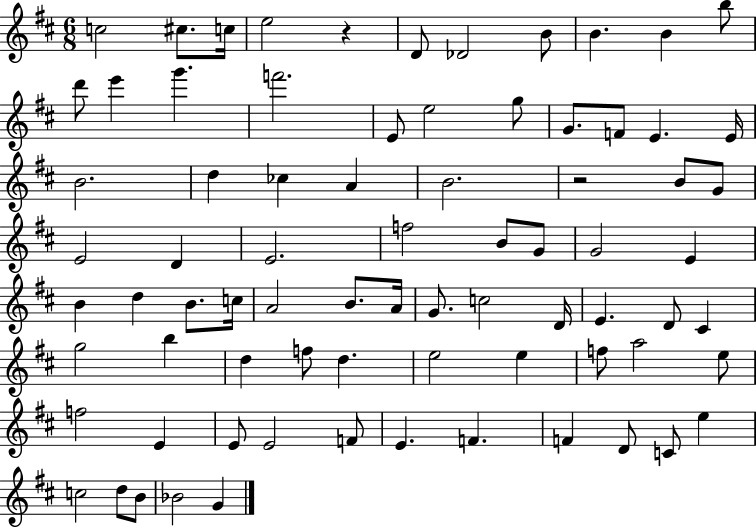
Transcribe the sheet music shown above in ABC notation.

X:1
T:
M:6/8
L:1/8
K:D
=c4 ^c3/2 =c/2 | e4 z2 | D _D4 B | B3 B2 b |
d' e'2 g'3 | =f'6 | E e4 g | G3/2 =F E3 E/2 |
B6 | d2 _c2 A2 | B6 | z4 B G |
E4 D2 | E6 | =f4 B G | G4 E2 |
B2 d2 B3/2 =c/2 | A4 B3/2 A/2 | G3/2 =c4 D/2 | E3 D C2 |
g4 b2 | d2 =f d3 | e4 e2 | =f a4 e |
=f4 E2 | E E4 =F | E3 =F3 | =F2 D =C e2 |
=c4 d B | _B4 G2 |]